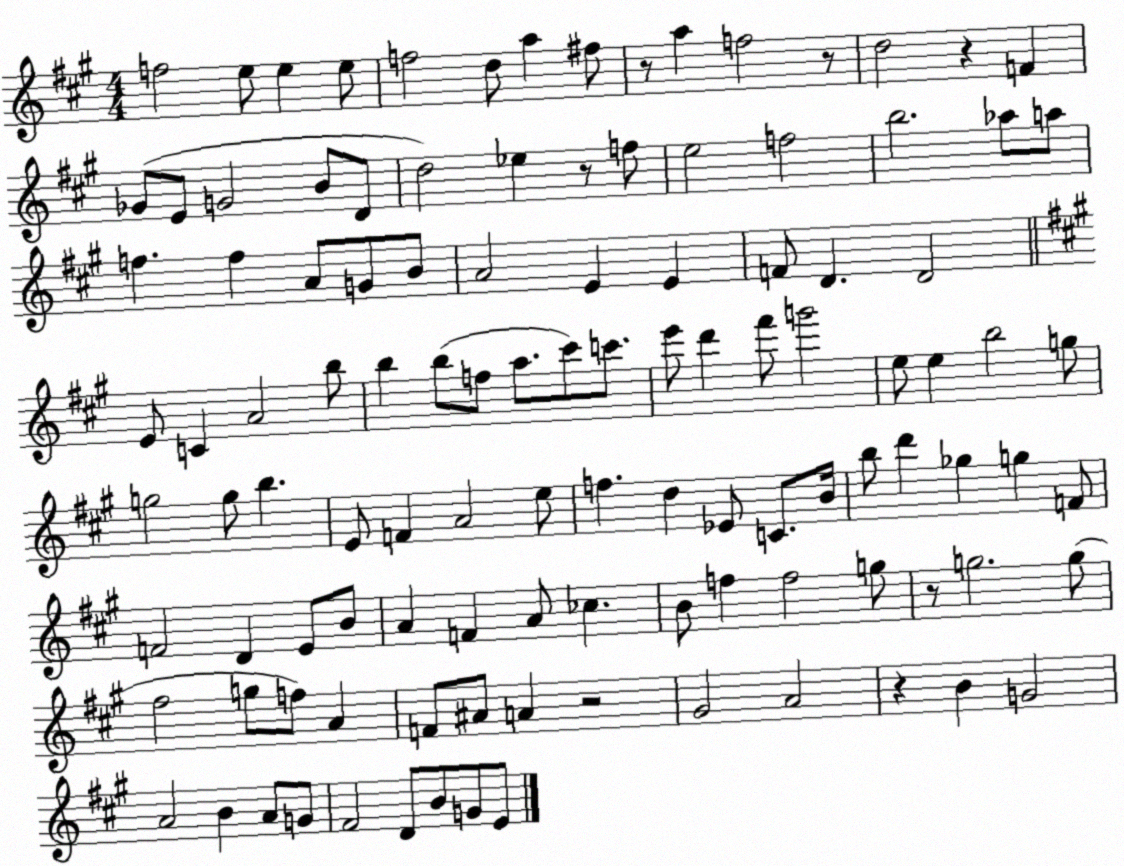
X:1
T:
M:4/4
L:1/8
K:A
=f4 e e2 e | =f4 d a2 ^f | z a2 =f4 z | d4 z2 =F2 |
(_G E =G4 B D | d4) _e2 z =f | e4 =f4 | b6 _a =a |
=f3 =f2 A =G B | A4 E2 E2 | =F D3 D4 ||
K:A
E =C2 A4 b | b2 (b =f a3/2 c') =c'3/2 | e' d'2 f' =g'4 | e e2 b4 =g |
=g4 =g b3 | E =F2 A4 e | =f3 d2 _E =C3/2 B/2 | b d'2 _g2 =g2 =F |
=F4 D2 E B | A2 =F2 A _c3 | B =f2 =f4 =g | z =g6 (=g |
f4 =g =f) A2 | =F ^A =A2 z4 | G4 A4 | z2 B2 =G4 |
A4 B2 A =G | F4 D B =G E |]